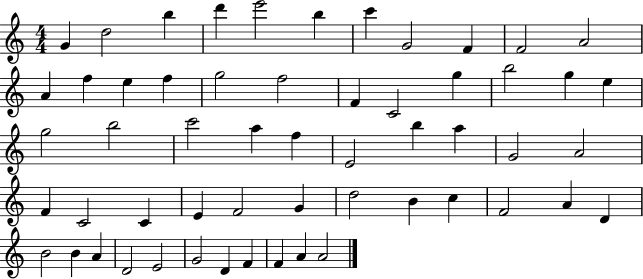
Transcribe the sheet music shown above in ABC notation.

X:1
T:
M:4/4
L:1/8
K:C
G2 d4 b2 | d'2 e'4 b2 | c'2 G4 F2 | F4 A4 |
A2 f2 e2 f2 | g4 f4 | F2 C4 g2 | b4 g2 e2 |
g4 b4 | c'4 a2 f2 | E4 b2 a2 | G4 A4 |
F2 C4 C2 | E2 F4 G2 | d4 B2 c2 | F4 A2 D2 |
B4 B2 A2 | D4 E4 | G4 D2 F2 | F2 A2 A4 |]